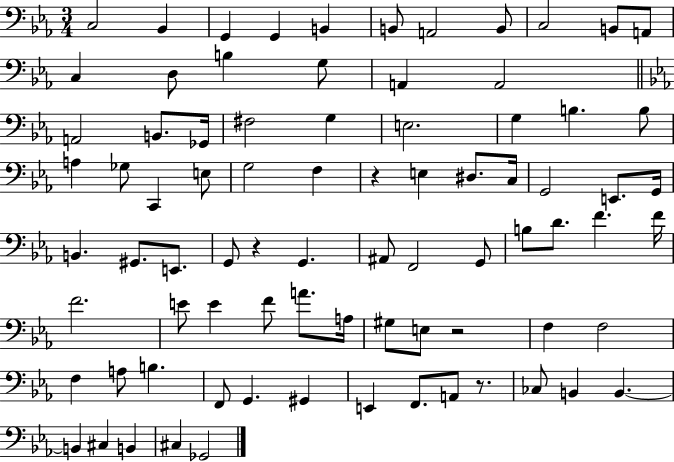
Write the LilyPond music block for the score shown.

{
  \clef bass
  \numericTimeSignature
  \time 3/4
  \key ees \major
  c2 bes,4 | g,4 g,4 b,4 | b,8 a,2 b,8 | c2 b,8 a,8 | \break c4 d8 b4 g8 | a,4 a,2 | \bar "||" \break \key ees \major a,2 b,8. ges,16 | fis2 g4 | e2. | g4 b4. b8 | \break a4 ges8 c,4 e8 | g2 f4 | r4 e4 dis8. c16 | g,2 e,8. g,16 | \break b,4. gis,8. e,8. | g,8 r4 g,4. | ais,8 f,2 g,8 | b8 d'8. f'4. f'16 | \break f'2. | e'8 e'4 f'8 a'8. a16 | gis8 e8 r2 | f4 f2 | \break f4 a8 b4. | f,8 g,4. gis,4 | e,4 f,8. a,8 r8. | ces8 b,4 b,4.~ | \break b,4 cis4 b,4 | cis4 ges,2 | \bar "|."
}